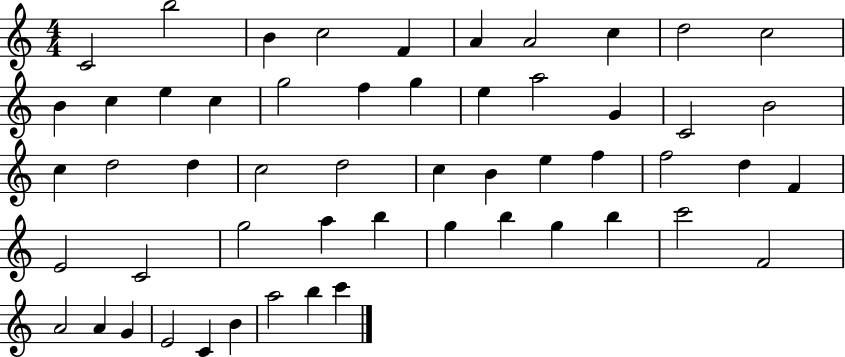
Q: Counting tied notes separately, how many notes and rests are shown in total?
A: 54